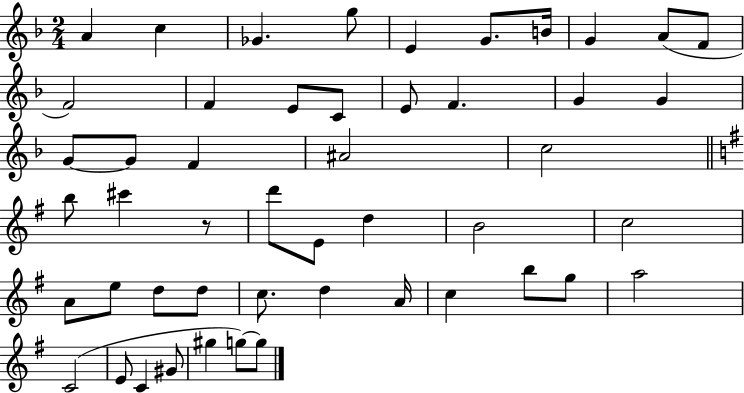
X:1
T:
M:2/4
L:1/8
K:F
A2 c2 | _G3 =g | E2 G3/2 =B/2 | G2 (A F |
F4) | F2 E C | E F3 | G2 G2 |
G- G F2 | ^A4 | c4 ||
K:G
b ^c'2 z | d' E d2 | B4 | c4 |
A e d d | c3/2 d2 A/2 | c2 b g | a4 |
(C4 | E C2 ^G | ^g2 =g-) =g |]